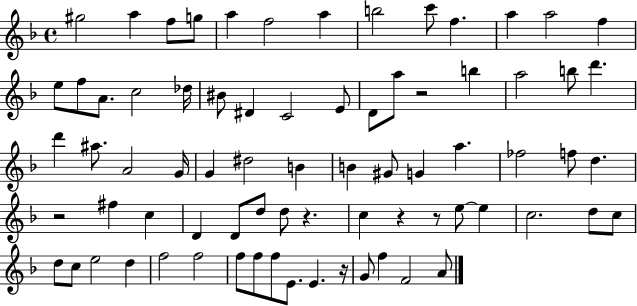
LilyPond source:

{
  \clef treble
  \time 4/4
  \defaultTimeSignature
  \key f \major
  gis''2 a''4 f''8 g''8 | a''4 f''2 a''4 | b''2 c'''8 f''4. | a''4 a''2 f''4 | \break e''8 f''8 a'8. c''2 des''16 | bis'8 dis'4 c'2 e'8 | d'8 a''8 r2 b''4 | a''2 b''8 d'''4. | \break d'''4 ais''8. a'2 g'16 | g'4 dis''2 b'4 | b'4 gis'8 g'4 a''4. | fes''2 f''8 d''4. | \break r2 fis''4 c''4 | d'4 d'8 d''8 d''8 r4. | c''4 r4 r8 e''8~ e''4 | c''2. d''8 c''8 | \break d''8 c''8 e''2 d''4 | f''2 f''2 | f''8 f''8 f''8 e'8. e'4. r16 | g'8 f''4 f'2 a'8 | \break \bar "|."
}